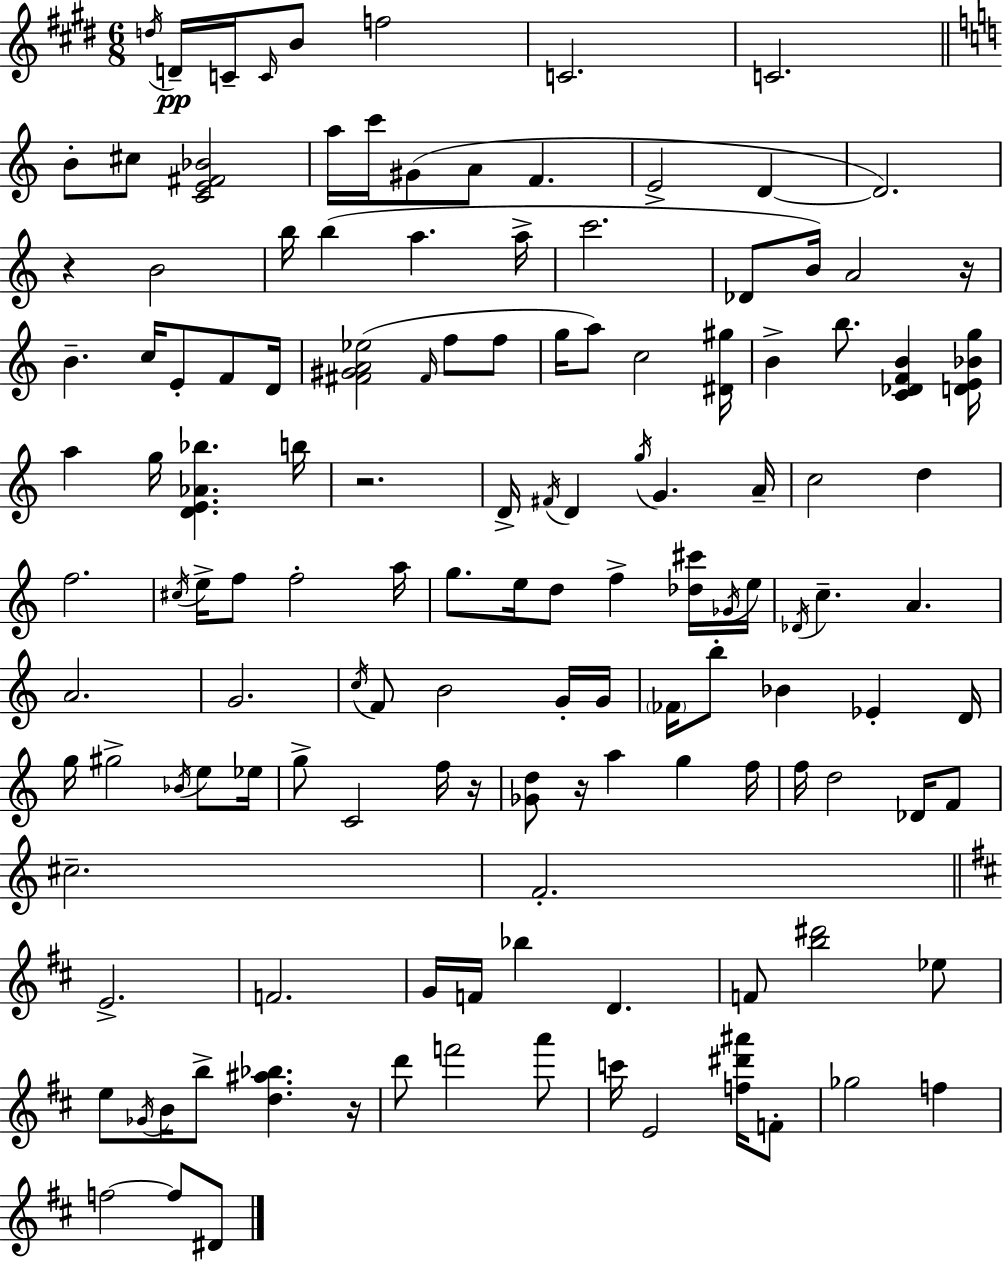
{D5/s} D4/s C4/s {C4/s} B4/e F5/h C4/h. C4/h. B4/e C#5/e [C4,E4,F#4,Bb4]/h A5/s C6/s G#4/e A4/e F4/q. E4/h D4/q D4/h. R/q B4/h B5/s B5/q A5/q. A5/s C6/h. Db4/e B4/s A4/h R/s B4/q. C5/s E4/e F4/e D4/s [F#4,G#4,A4,Eb5]/h {F#4/s} F5/e F5/e G5/s A5/e C5/h [D#4,G#5]/s B4/q B5/e. [C4,Db4,F4,B4]/q [D4,E4,Bb4,G5]/s A5/q G5/s [D4,E4,Ab4,Bb5]/q. B5/s R/h. D4/s {F#4/s} D4/q {G5/s} G4/q. A4/s C5/h D5/q F5/h. {C#5/s} E5/s F5/e F5/h A5/s G5/e. E5/s D5/e F5/q [Db5,C#6]/s {Gb4/s} E5/s {Db4/s} C5/q. A4/q. A4/h. G4/h. {C5/s} F4/e B4/h G4/s G4/s Fb4/s B5/e Bb4/q Eb4/q D4/s G5/s G#5/h {Bb4/s} E5/e Eb5/s G5/e C4/h F5/s R/s [Gb4,D5]/e R/s A5/q G5/q F5/s F5/s D5/h Db4/s F4/e C#5/h. F4/h. E4/h. F4/h. G4/s F4/s Bb5/q D4/q. F4/e [B5,D#6]/h Eb5/e E5/e {Gb4/s} B4/s B5/e [D5,A#5,Bb5]/q. R/s D6/e F6/h A6/e C6/s E4/h [F5,D#6,A#6]/s F4/e Gb5/h F5/q F5/h F5/e D#4/e